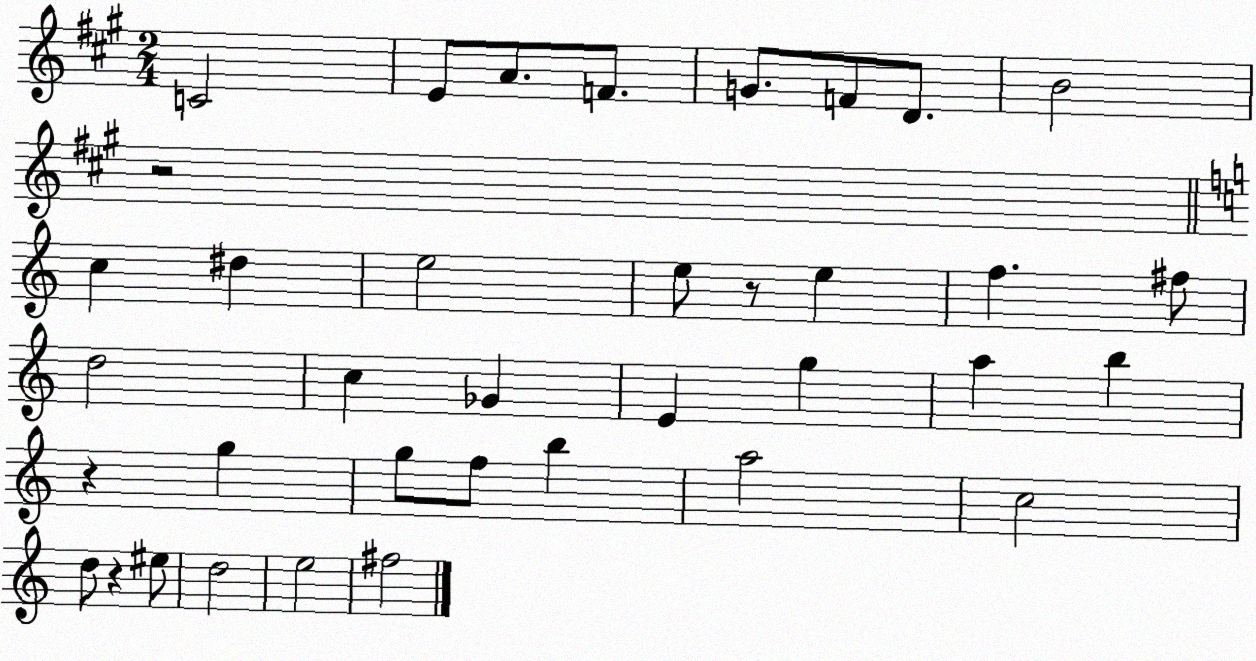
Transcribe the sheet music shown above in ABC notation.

X:1
T:
M:2/4
L:1/8
K:A
=C4 | E A3/2 =F3/2 | =G3/2 =F D3/2 | B4 |
z4 ||
K:Am
c2 ^d2 | e4 | e z e2 | f3 ^f |
d4 | c2 _G2 | E2 g2 | a2 b2 |
z2 g2 | g f b2 | a4 | c4 |
d z2 ^e | d4 | e4 | ^f4 |]